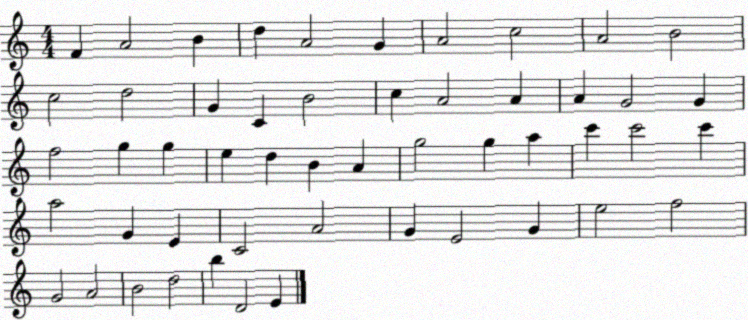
X:1
T:
M:4/4
L:1/8
K:C
F2 A4 B2 | d2 A4 G2 | A4 c4 | A4 B4 |
c4 d4 | G2 C2 B4 | c2 A4 A2 | A2 G4 G2 |
f4 g2 g2 | e2 d2 B2 A2 | g4 g2 a2 | c'2 c'4 c'2 |
a4 G2 E2 | C4 A4 | G2 E4 G2 | e4 f4 |
G4 A4 | B4 d4 | b2 D4 E2 |]